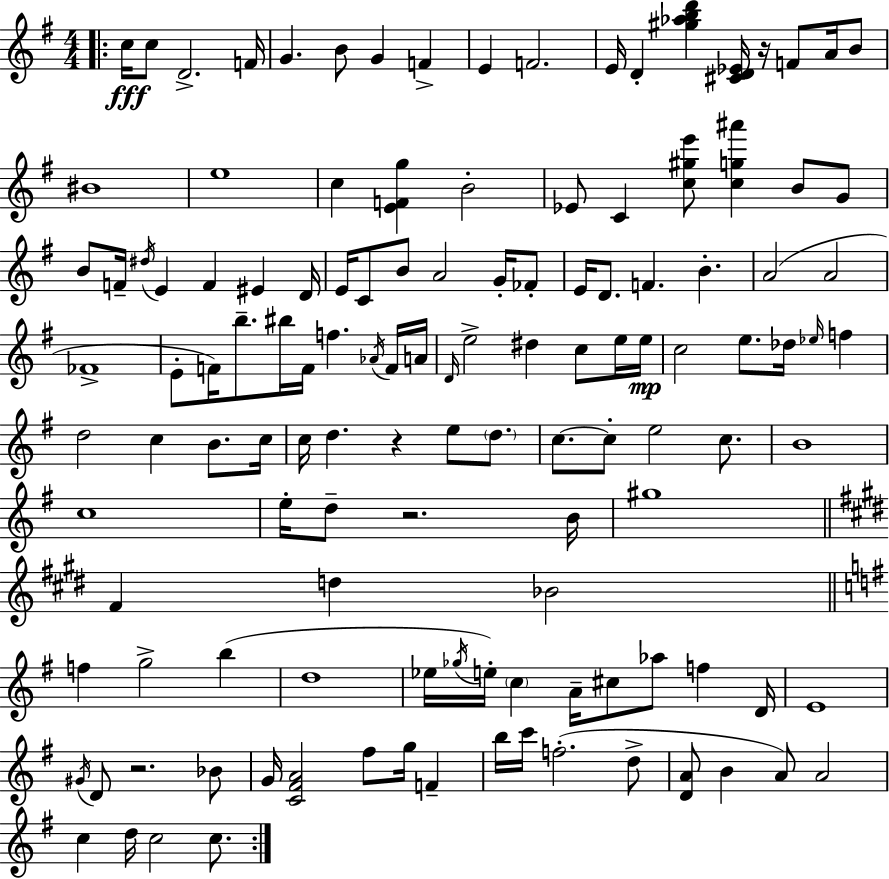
{
  \clef treble
  \numericTimeSignature
  \time 4/4
  \key g \major
  \repeat volta 2 { \bar ".|:" c''16\fff c''8 d'2.-> f'16 | g'4. b'8 g'4 f'4-> | e'4 f'2. | e'16 d'4-. <gis'' aes'' b'' d'''>4 <cis' d' ees'>16 r16 f'8 a'16 b'8 | \break bis'1 | e''1 | c''4 <e' f' g''>4 b'2-. | ees'8 c'4 <c'' gis'' e'''>8 <c'' g'' ais'''>4 b'8 g'8 | \break b'8 f'16-- \acciaccatura { dis''16 } e'4 f'4 eis'4 d'16 | e'16 c'8 b'8 a'2 g'16-. fes'8-. | e'16 d'8. f'4. b'4.-. | a'2( a'2 | \break fes'1-> | e'8-. f'16) b''8.-- bis''16 f'16 f''4. \acciaccatura { aes'16 } f'16 a'16 | \grace { d'16 } e''2-> dis''4 c''8 e''16 e''16\mp | c''2 e''8. des''16 \grace { ees''16 } f''4 | \break d''2 c''4 b'8. c''16 | c''16 d''4. r4 e''8 \parenthesize d''8. | c''8.~ c''8-. e''2 c''8. | b'1 | \break c''1 | e''16-. d''8-- r2. b'16 | gis''1 | \bar "||" \break \key e \major fis'4 d''4 bes'2 | \bar "||" \break \key g \major f''4 g''2-> b''4( | d''1 | ees''16 \acciaccatura { ges''16 }) e''16-. \parenthesize c''4 a'16-- cis''8 aes''8 f''4 d'16 | e'1 | \break \acciaccatura { gis'16 } d'8 r2. bes'8 | g'16 <c' fis' a'>2 fis''8 g''16 f'4-- | b''16 c'''16 f''2.-.( d''8-> | <d' a'>8 b'4 a'8) a'2 | \break c''4 d''16 c''2 c''8. | }
}